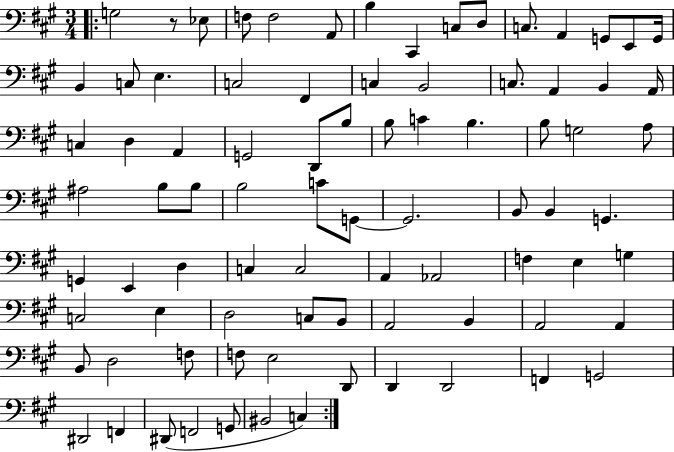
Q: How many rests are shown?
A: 1